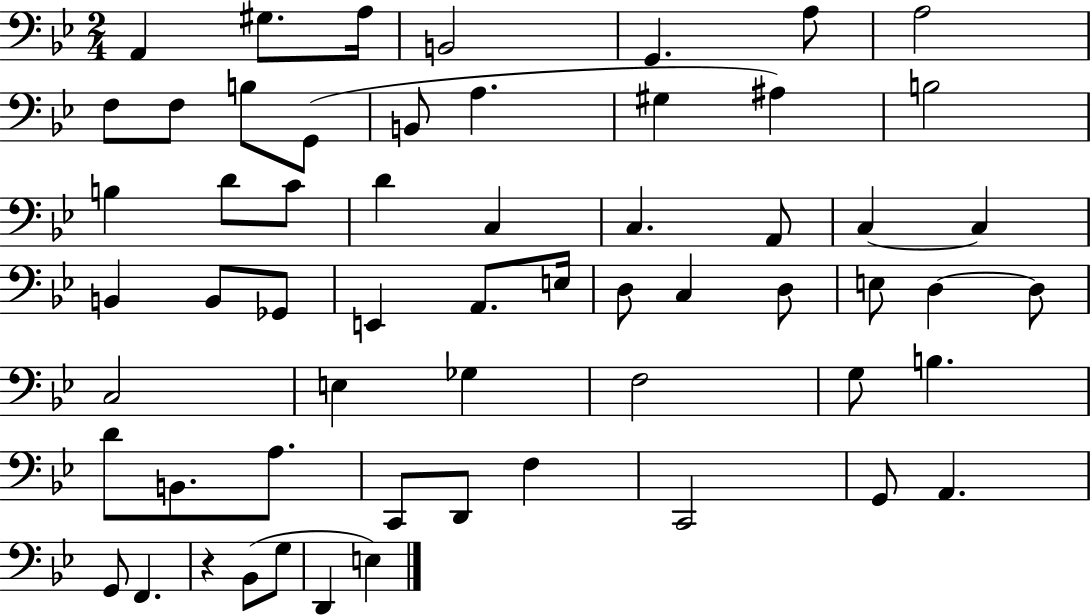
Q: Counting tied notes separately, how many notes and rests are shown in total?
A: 59